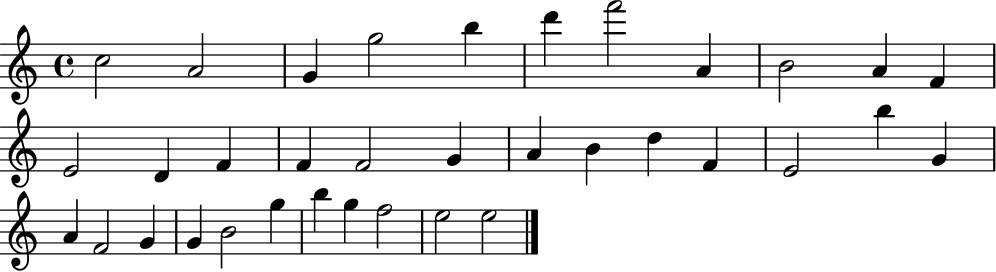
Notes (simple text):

C5/h A4/h G4/q G5/h B5/q D6/q F6/h A4/q B4/h A4/q F4/q E4/h D4/q F4/q F4/q F4/h G4/q A4/q B4/q D5/q F4/q E4/h B5/q G4/q A4/q F4/h G4/q G4/q B4/h G5/q B5/q G5/q F5/h E5/h E5/h